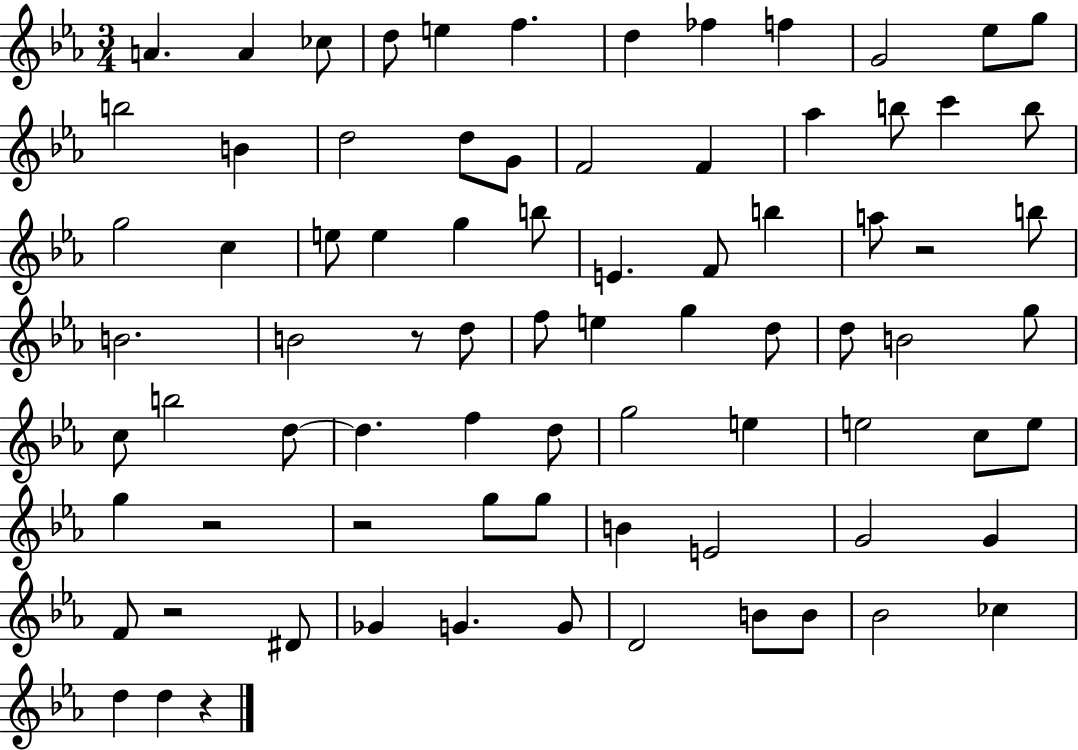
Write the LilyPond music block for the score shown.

{
  \clef treble
  \numericTimeSignature
  \time 3/4
  \key ees \major
  a'4. a'4 ces''8 | d''8 e''4 f''4. | d''4 fes''4 f''4 | g'2 ees''8 g''8 | \break b''2 b'4 | d''2 d''8 g'8 | f'2 f'4 | aes''4 b''8 c'''4 b''8 | \break g''2 c''4 | e''8 e''4 g''4 b''8 | e'4. f'8 b''4 | a''8 r2 b''8 | \break b'2. | b'2 r8 d''8 | f''8 e''4 g''4 d''8 | d''8 b'2 g''8 | \break c''8 b''2 d''8~ | d''4. f''4 d''8 | g''2 e''4 | e''2 c''8 e''8 | \break g''4 r2 | r2 g''8 g''8 | b'4 e'2 | g'2 g'4 | \break f'8 r2 dis'8 | ges'4 g'4. g'8 | d'2 b'8 b'8 | bes'2 ces''4 | \break d''4 d''4 r4 | \bar "|."
}